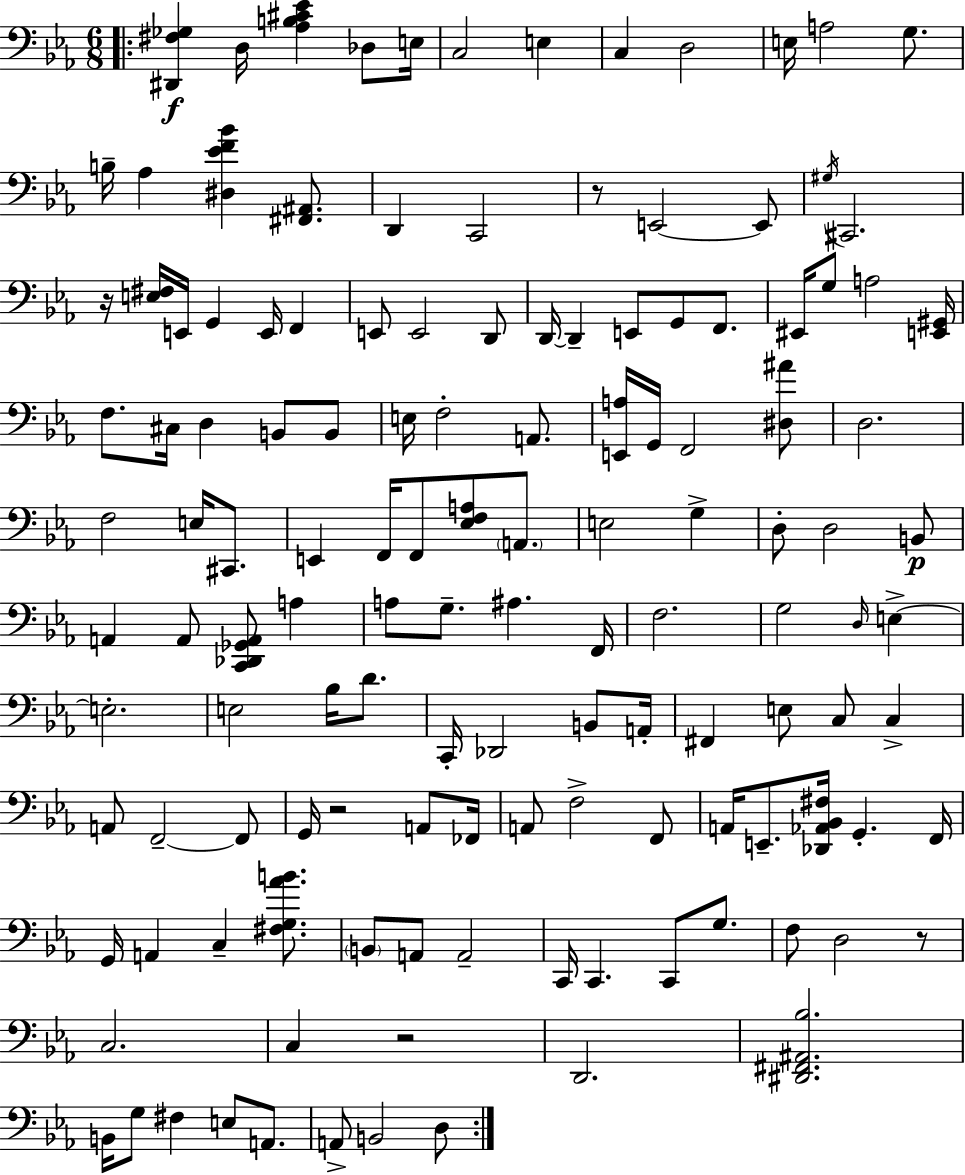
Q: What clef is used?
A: bass